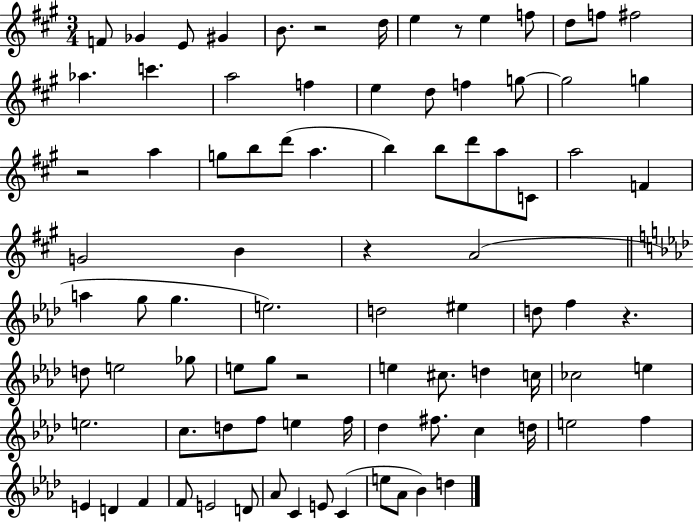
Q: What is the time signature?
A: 3/4